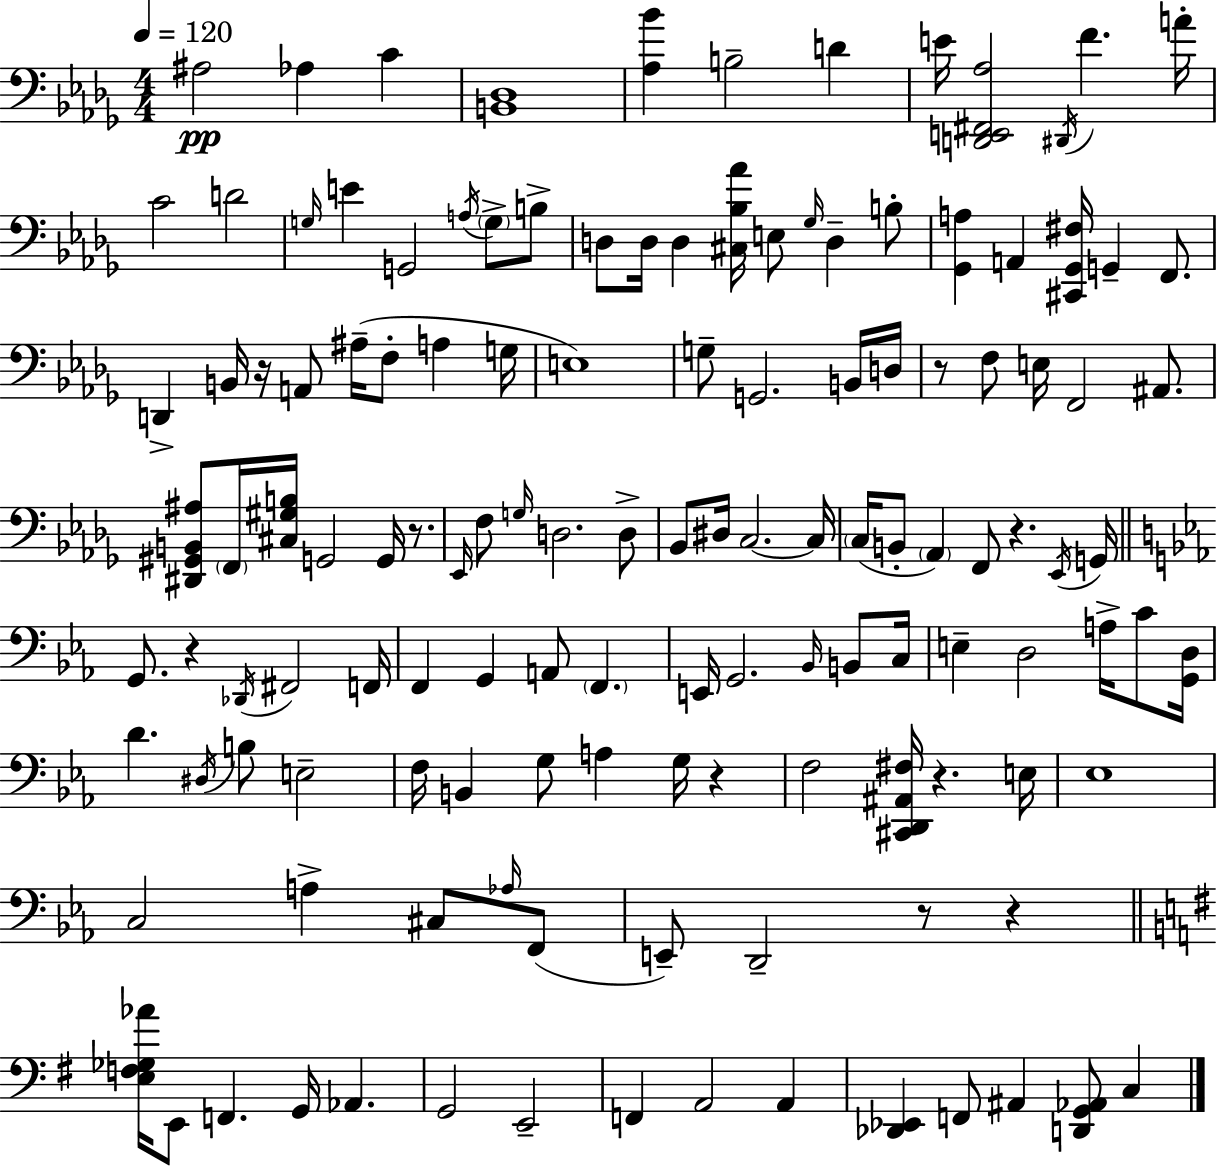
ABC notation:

X:1
T:
M:4/4
L:1/8
Q:1/4=120
K:Bbm clef=bass
!pp!^A,4 _A,2 C2 | [=B,,D,]8 | [A,B]2 !tenuto!=B,4 =D2 | =E/2 [=D,,=E,,^F,,A,]4 {/^D,,/2} =F3 .=A/2 |
C4 =D4 | {=G,/2} =E2 =G,,4 {/=A,/2} !accent!=G, !accent!=B, | =D, =D,/2 =D,2 [^C,B,A]/2 =E, {G,/2} !tenuto!=D,2 .=B, | [G,,=A,]2 =A,,2 [^C,,G,,^F,]/2 !tenuto!=G,,2 =F,,3/2 |
!accent!=D,,2 =B,,/2 z/2 =A,, (!tenuto!^A,/2 .F, =A,2 =G,/2 | =E,8) | !tenuto!=G, =G,,6 =B,,/2 =D,/2 | z F, =E,/2 F,,4 ^A,,3/2 |
[^D,,^G,,=B,,^A,] F,,/2 [^C,^G,=B,]/2 =G,,4 =G,,/2 z3/2 | {E,,/2} F, {=G,/2} =D,6 !accent!=D, | B,, ^D,/2 C,6- C,/2 | (C,/2 .=B,, A,,2) F,, z3 {/E,,/2} =G,,/2 ||
K:Eb clef=bass
G,,3/2 z2 {/_D,,/2} ^F,,4 =F,,/2 | F,,2 G,,2 =A,, F,,3 | =E,,/2 G,,6 {B,,/2} =B,, C,/2 | !tenuto!=E,2 D,4 !accent!=A,/2 C [G,,D,]/2 |
D3 {/^D,/2} =B, !tenuto!=E,4 | F,/2 =B,,2 G, =A,2 G,/2 z2 | F,4 [^C,,D,,^A,,^F,]/2 z3 =E,/2 | E,8 |
C,4 !accent!=A,2 ^C, {_A,/2} (F,, | !tenuto!=E,,) !tenuto!D,,4 z z2 ||
K:G clef=bass
[E,=F,_G,_A]/2 E,, =F,,3 =G,,/2 _A,,3 | G,,4 !tenuto!E,,4 | =F,,2 A,,4 A,,2 | [_D,,_E,,]2 =F,, ^A,,2 [=D,,G,,_A,,] C,2 |]